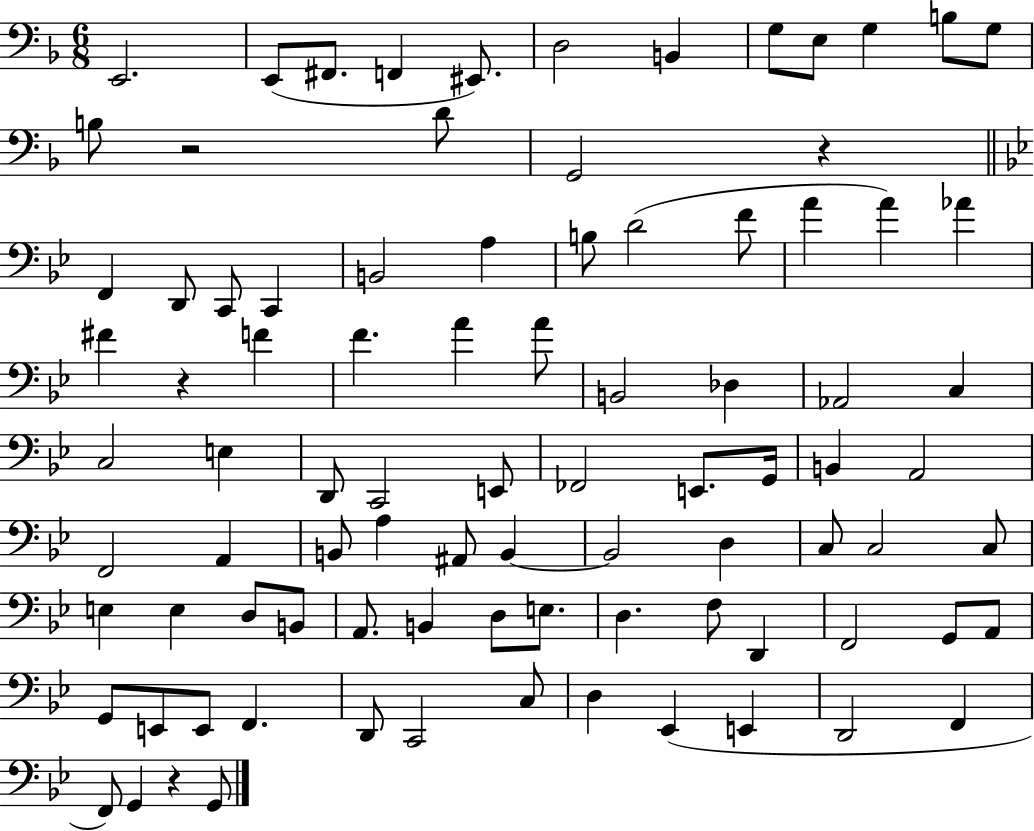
{
  \clef bass
  \numericTimeSignature
  \time 6/8
  \key f \major
  e,2. | e,8( fis,8. f,4 eis,8.) | d2 b,4 | g8 e8 g4 b8 g8 | \break b8 r2 d'8 | g,2 r4 | \bar "||" \break \key g \minor f,4 d,8 c,8 c,4 | b,2 a4 | b8 d'2( f'8 | a'4 a'4) aes'4 | \break fis'4 r4 f'4 | f'4. a'4 a'8 | b,2 des4 | aes,2 c4 | \break c2 e4 | d,8 c,2 e,8 | fes,2 e,8. g,16 | b,4 a,2 | \break f,2 a,4 | b,8 a4 ais,8 b,4~ | b,2 d4 | c8 c2 c8 | \break e4 e4 d8 b,8 | a,8. b,4 d8 e8. | d4. f8 d,4 | f,2 g,8 a,8 | \break g,8 e,8 e,8 f,4. | d,8 c,2 c8 | d4 ees,4( e,4 | d,2 f,4 | \break f,8) g,4 r4 g,8 | \bar "|."
}